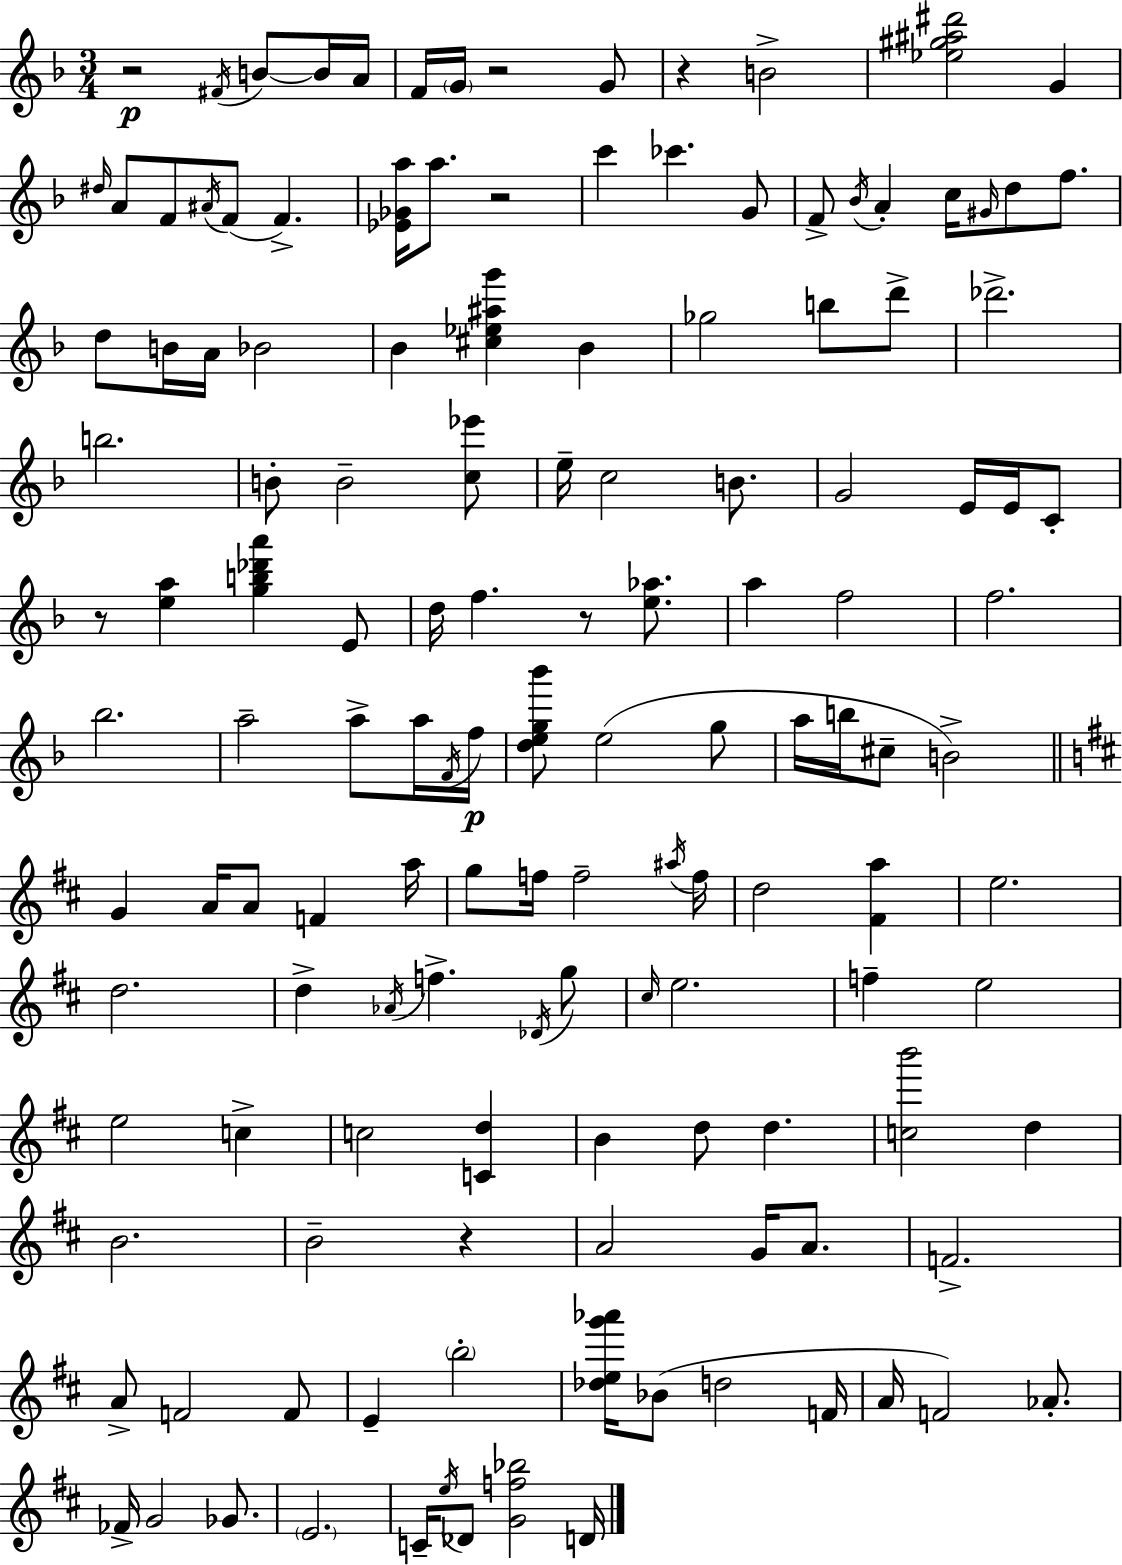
{
  \clef treble
  \numericTimeSignature
  \time 3/4
  \key d \minor
  r2\p \acciaccatura { fis'16 } b'8~ b'16 a'16 | f'16 \parenthesize g'16 r2 g'8 | r4 b'2-> | <ees'' gis'' ais'' dis'''>2 g'4 | \break \grace { dis''16 } a'8 f'8 \acciaccatura { ais'16 }( f'8 f'4.->) | <ees' ges' a''>16 a''8. r2 | c'''4 ces'''4. g'8 | f'8-> \acciaccatura { bes'16 } a'4-. c''16 \grace { gis'16 } d''8 f''8. | \break d''8 b'16 a'16 bes'2 | bes'4 <cis'' ees'' ais'' g'''>4 bes'4 | ges''2 b''8 d'''8-> | des'''2.-> | \break b''2. | b'8-. b'2-- <c'' ees'''>8 | e''16-- c''2 b'8. | g'2 e'16 e'16 c'8-. | \break r8 <e'' a''>4 <g'' b'' des''' a'''>4 e'8 | d''16 f''4. r8 <e'' aes''>8. | a''4 f''2 | f''2. | \break bes''2. | a''2-- a''8-> a''16 \acciaccatura { f'16 }\p f''16 | <d'' e'' g'' bes'''>8 e''2( g''8 | a''16 b''16 cis''8-- b'2->) | \break \bar "||" \break \key d \major g'4 a'16 a'8 f'4 a''16 | g''8 f''16 f''2-- \acciaccatura { ais''16 } f''16 | d''2 <fis' a''>4 | e''2. | \break d''2. | d''4-> \acciaccatura { aes'16 } f''4.-> \acciaccatura { des'16 } g''8 | \grace { cis''16 } e''2. | f''4-- e''2 | \break e''2 c''4-> | c''2 <c' d''>4 | b'4 d''8 d''4. | <c'' b'''>2 d''4 | \break b'2. | b'2-- r4 | a'2 g'16 a'8. | f'2.-> | \break a'8-> f'2 f'8 | e'4-- \parenthesize b''2-. | <des'' e'' g''' aes'''>16 bes'8( d''2 f'16 | a'16 f'2) aes'8.-. | \break fes'16-> g'2 ges'8. | \parenthesize e'2. | c'16-- \acciaccatura { e''16 } des'8 <g' f'' bes''>2 d'16 | \bar "|."
}